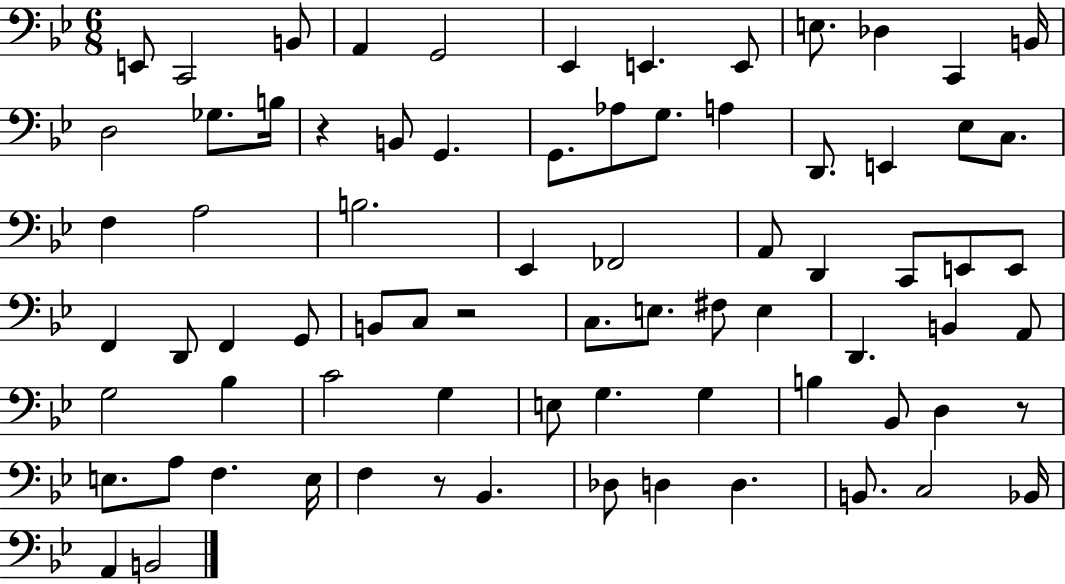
{
  \clef bass
  \numericTimeSignature
  \time 6/8
  \key bes \major
  e,8 c,2 b,8 | a,4 g,2 | ees,4 e,4. e,8 | e8. des4 c,4 b,16 | \break d2 ges8. b16 | r4 b,8 g,4. | g,8. aes8 g8. a4 | d,8. e,4 ees8 c8. | \break f4 a2 | b2. | ees,4 fes,2 | a,8 d,4 c,8 e,8 e,8 | \break f,4 d,8 f,4 g,8 | b,8 c8 r2 | c8. e8. fis8 e4 | d,4. b,4 a,8 | \break g2 bes4 | c'2 g4 | e8 g4. g4 | b4 bes,8 d4 r8 | \break e8. a8 f4. e16 | f4 r8 bes,4. | des8 d4 d4. | b,8. c2 bes,16 | \break a,4 b,2 | \bar "|."
}